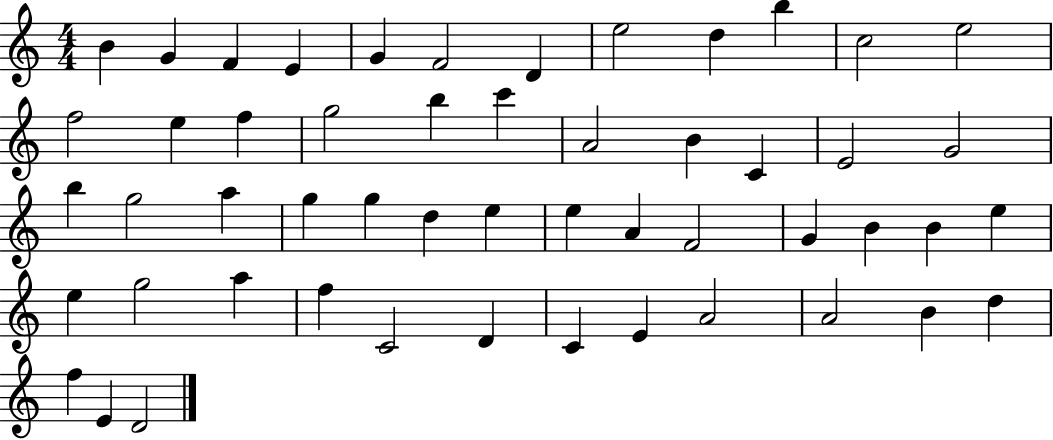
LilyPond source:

{
  \clef treble
  \numericTimeSignature
  \time 4/4
  \key c \major
  b'4 g'4 f'4 e'4 | g'4 f'2 d'4 | e''2 d''4 b''4 | c''2 e''2 | \break f''2 e''4 f''4 | g''2 b''4 c'''4 | a'2 b'4 c'4 | e'2 g'2 | \break b''4 g''2 a''4 | g''4 g''4 d''4 e''4 | e''4 a'4 f'2 | g'4 b'4 b'4 e''4 | \break e''4 g''2 a''4 | f''4 c'2 d'4 | c'4 e'4 a'2 | a'2 b'4 d''4 | \break f''4 e'4 d'2 | \bar "|."
}